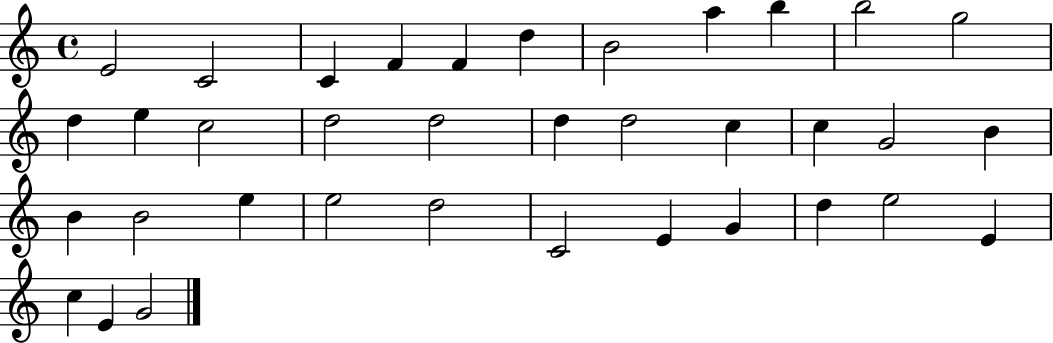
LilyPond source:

{
  \clef treble
  \time 4/4
  \defaultTimeSignature
  \key c \major
  e'2 c'2 | c'4 f'4 f'4 d''4 | b'2 a''4 b''4 | b''2 g''2 | \break d''4 e''4 c''2 | d''2 d''2 | d''4 d''2 c''4 | c''4 g'2 b'4 | \break b'4 b'2 e''4 | e''2 d''2 | c'2 e'4 g'4 | d''4 e''2 e'4 | \break c''4 e'4 g'2 | \bar "|."
}